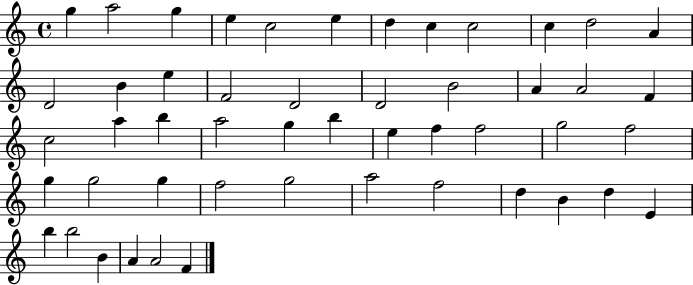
G5/q A5/h G5/q E5/q C5/h E5/q D5/q C5/q C5/h C5/q D5/h A4/q D4/h B4/q E5/q F4/h D4/h D4/h B4/h A4/q A4/h F4/q C5/h A5/q B5/q A5/h G5/q B5/q E5/q F5/q F5/h G5/h F5/h G5/q G5/h G5/q F5/h G5/h A5/h F5/h D5/q B4/q D5/q E4/q B5/q B5/h B4/q A4/q A4/h F4/q